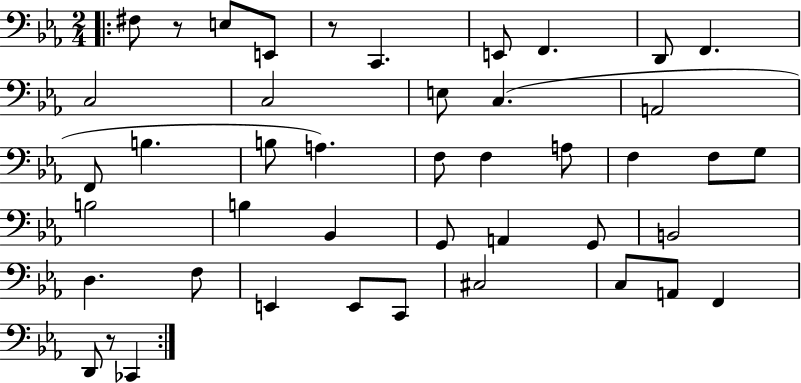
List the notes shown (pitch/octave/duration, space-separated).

F#3/e R/e E3/e E2/e R/e C2/q. E2/e F2/q. D2/e F2/q. C3/h C3/h E3/e C3/q. A2/h F2/e B3/q. B3/e A3/q. F3/e F3/q A3/e F3/q F3/e G3/e B3/h B3/q Bb2/q G2/e A2/q G2/e B2/h D3/q. F3/e E2/q E2/e C2/e C#3/h C3/e A2/e F2/q D2/e R/e Cb2/q